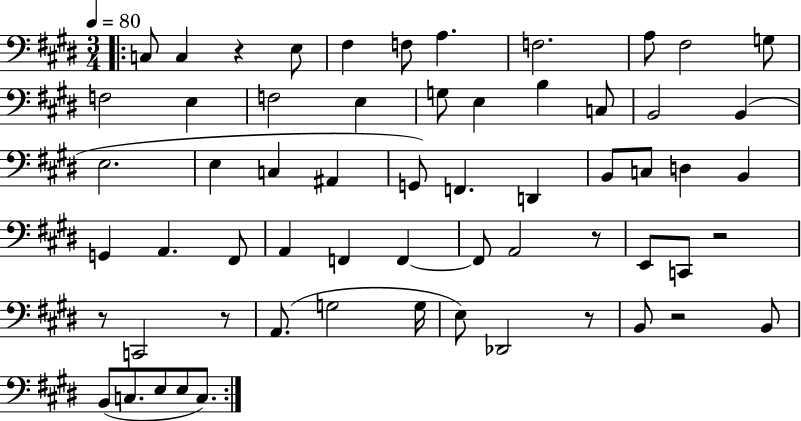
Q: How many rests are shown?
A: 7